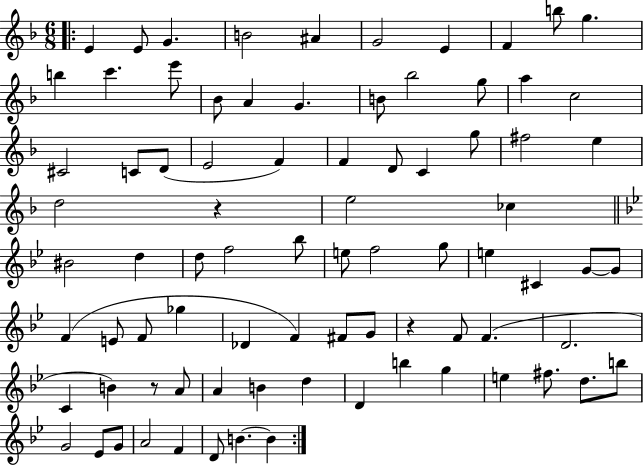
X:1
T:
M:6/8
L:1/8
K:F
|: E2 E G3 | =B4 ^A2 | G4 E2 | F2 =b g3 |
=b2 c'3 e' | B A2 G3 | =B _b4 g | a2 c4 |
^C4 =C (D | E4 F2) | F2 D C2 g | ^f4 e2 |
d4 z2 | e4 _c2 ||
K:Bb
^B4 d2 | d f4 b | =e f4 g | =e2 ^C2 G- G |
(F2 =E F _g2 | _D2 F2) ^F G | z2 F (F3 | D6 |
C2 =B2) z A | A2 =B2 d2 | D2 =b2 g2 | =e2 ^f3/2 d3/2 =b |
G4 E G | A4 F2 | D =B3- =B2 :|